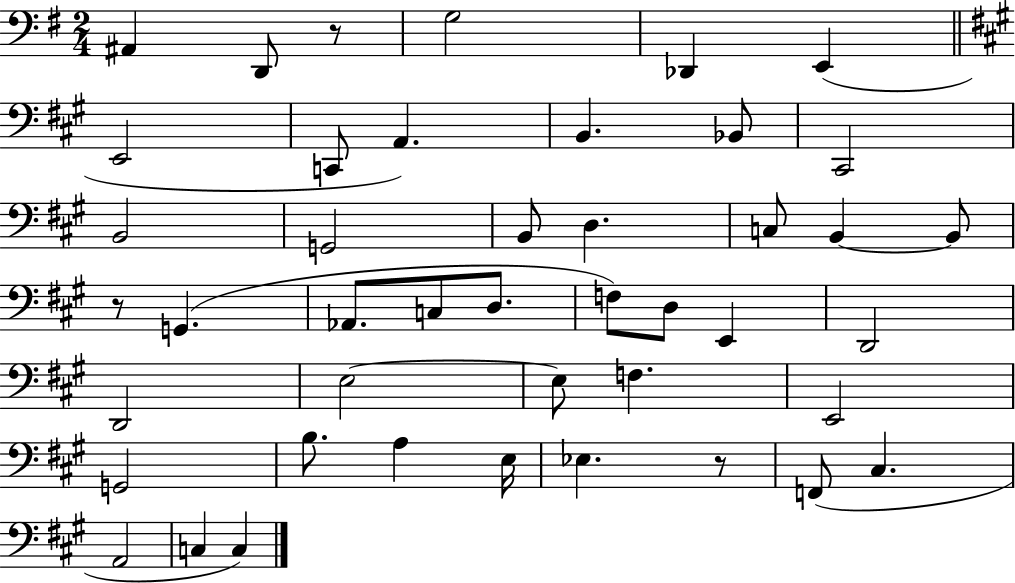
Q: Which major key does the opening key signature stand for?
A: G major